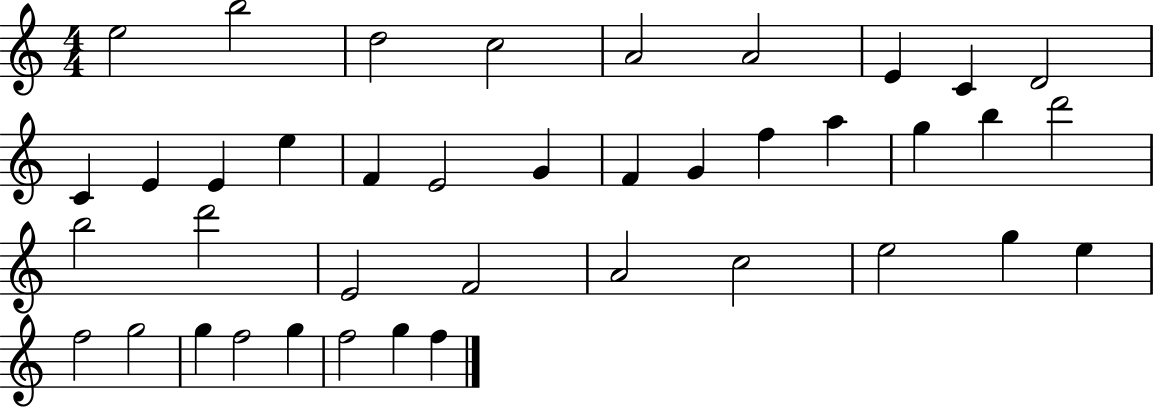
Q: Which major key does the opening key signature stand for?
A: C major